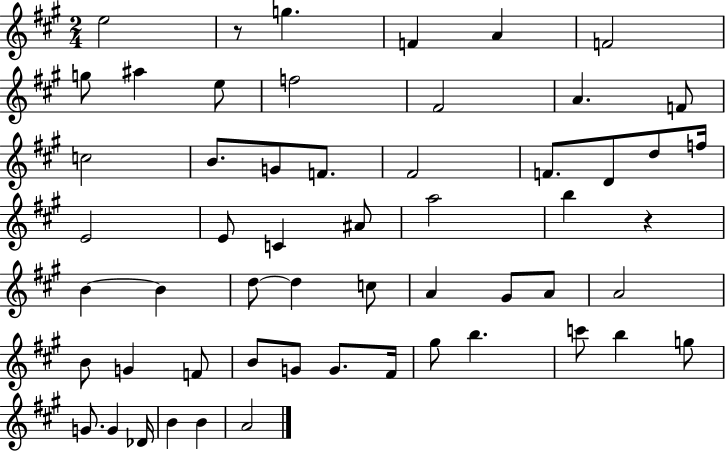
{
  \clef treble
  \numericTimeSignature
  \time 2/4
  \key a \major
  e''2 | r8 g''4. | f'4 a'4 | f'2 | \break g''8 ais''4 e''8 | f''2 | fis'2 | a'4. f'8 | \break c''2 | b'8. g'8 f'8. | fis'2 | f'8. d'8 d''8 f''16 | \break e'2 | e'8 c'4 ais'8 | a''2 | b''4 r4 | \break b'4~ b'4 | d''8~ d''4 c''8 | a'4 gis'8 a'8 | a'2 | \break b'8 g'4 f'8 | b'8 g'8 g'8. fis'16 | gis''8 b''4. | c'''8 b''4 g''8 | \break g'8. g'4 des'16 | b'4 b'4 | a'2 | \bar "|."
}